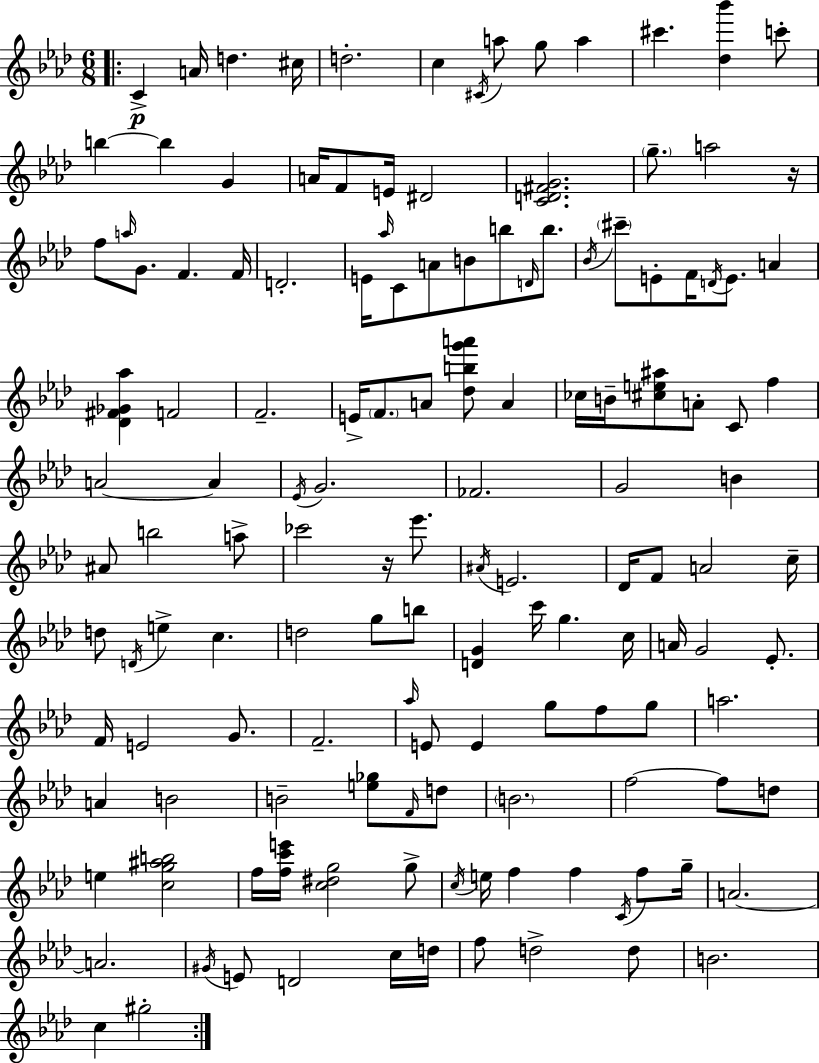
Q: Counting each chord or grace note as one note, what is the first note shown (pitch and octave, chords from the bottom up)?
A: C4